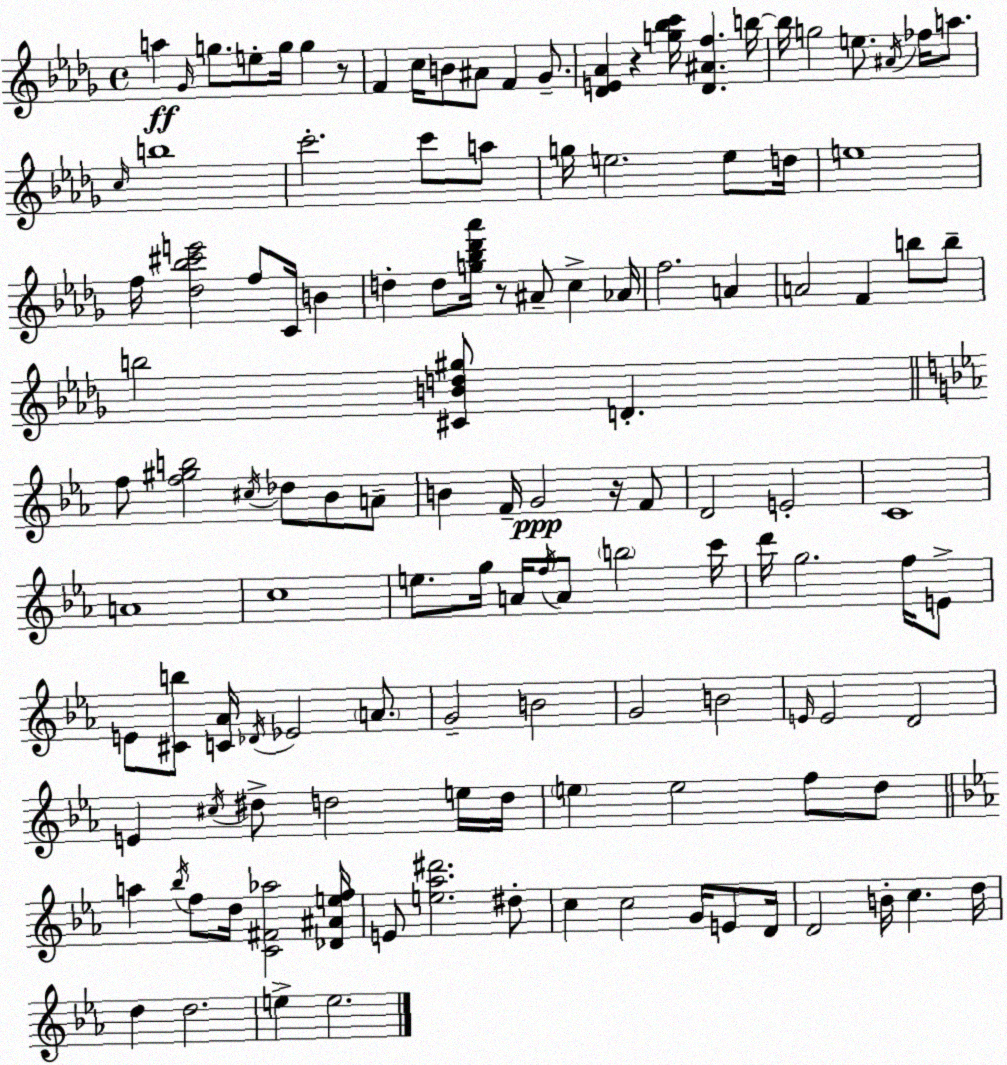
X:1
T:
M:C
L:1/8
K:Bbm
!ff!=a2 {G/2} =g3/2 .=e =g/2 =g2 z | F2 c/2 =B ^A F2 !tenuto!G3/2 | [D=EA]2 z2 [=gbc']/2 [D^Af]3 =b/2- | =b/2 =g4 =e3/2 {/^A/2} _f/2 =a3/2 |
{c/2} =b8 | .c'6 c' =a | =g/2 =e6 =e =d/2 | =e8 |
f/2 [db^c'=e']4 f =C/2 =B2 | .=d2 =d [=gb_d'a']/2 z !tenuto!^A !accent!c2 _A/2 | f6 =A2 | =A4 F2 =b !tenuto!=b |
=b4 [^C=B=d^g] .=D3 ||
K:Cm
f [f^g=b]4 {/^c/2} _d _B !tenuto!=A | =B2 !tenuto!F/2 !ppp!G4 z/2 F | D4 .=E4 | C8 |
=A8 | c8 | =e3/2 g/2 =A/2 {/f/2} =A =b4 c'/2 | d'/2 g6 f/2 !accent!=E |
=E [^C=b] [=CA]/2 {/_D/2} _E4 =A3/2 | !tenuto!G4 =B4 | G4 =B4 | {=E/2} =E4 D4 |
=E2 {/^c/2} !accent!^d =d4 =e/2 =d/2 | =e2 =e4 f d ||
K:Eb
=a2 {/b/2} f d/2 [C^F_a]4 [_D^A=e=f]/2 | =E [=ea^d']6 .^d | c2 c4 G/2 =E D/2 | D4 .=B/2 c3 d/2 |
d2 d6 | !accent!=e2 =e6 |]